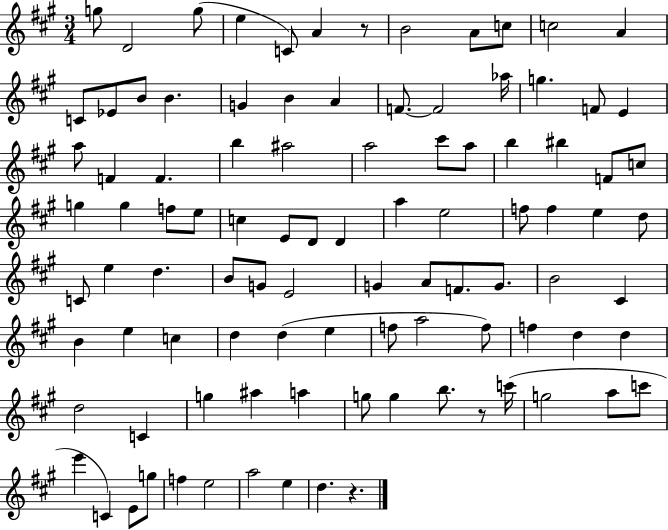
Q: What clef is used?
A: treble